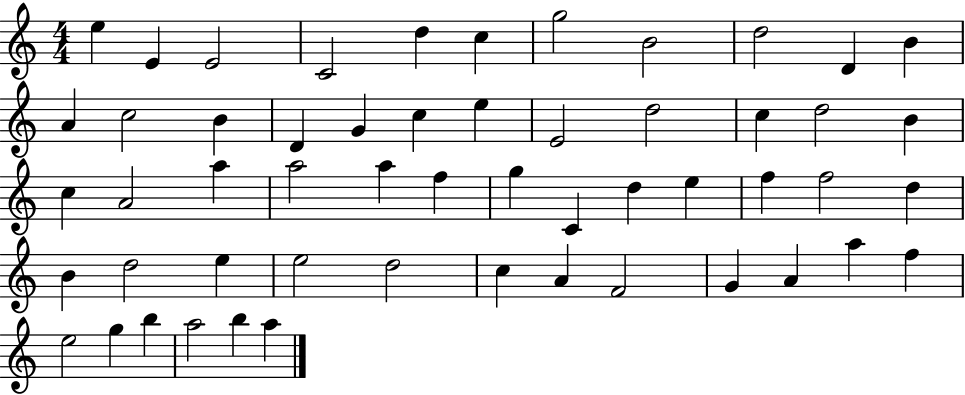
{
  \clef treble
  \numericTimeSignature
  \time 4/4
  \key c \major
  e''4 e'4 e'2 | c'2 d''4 c''4 | g''2 b'2 | d''2 d'4 b'4 | \break a'4 c''2 b'4 | d'4 g'4 c''4 e''4 | e'2 d''2 | c''4 d''2 b'4 | \break c''4 a'2 a''4 | a''2 a''4 f''4 | g''4 c'4 d''4 e''4 | f''4 f''2 d''4 | \break b'4 d''2 e''4 | e''2 d''2 | c''4 a'4 f'2 | g'4 a'4 a''4 f''4 | \break e''2 g''4 b''4 | a''2 b''4 a''4 | \bar "|."
}